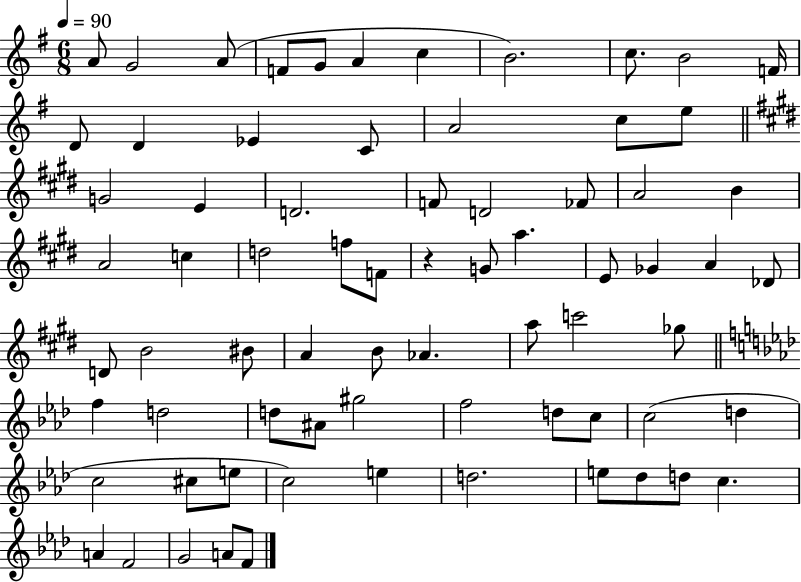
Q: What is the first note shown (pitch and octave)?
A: A4